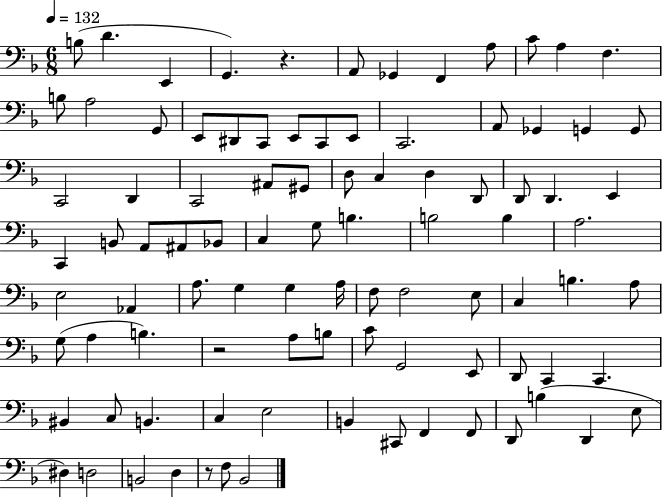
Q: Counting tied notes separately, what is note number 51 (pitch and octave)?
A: A3